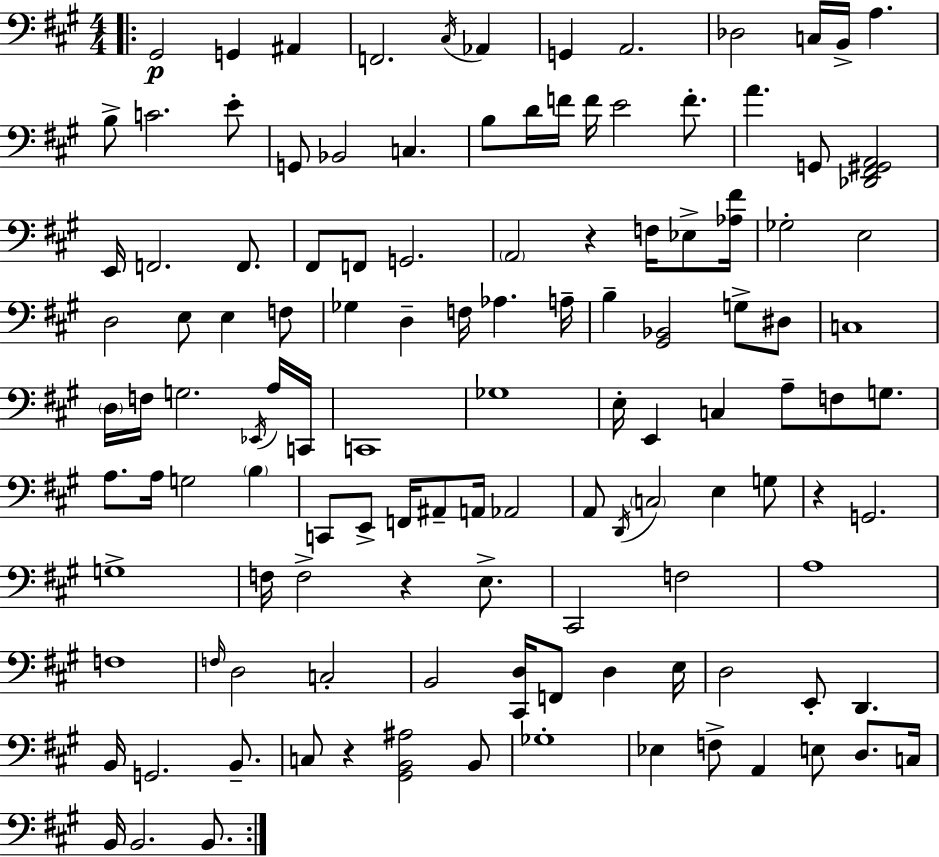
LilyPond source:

{
  \clef bass
  \numericTimeSignature
  \time 4/4
  \key a \major
  \repeat volta 2 { \bar ".|:" gis,2\p g,4 ais,4 | f,2. \acciaccatura { cis16 } aes,4 | g,4 a,2. | des2 c16 b,16-> a4. | \break b8-> c'2. e'8-. | g,8 bes,2 c4. | b8 d'16 f'16 f'16 e'2 f'8.-. | a'4. g,8 <des, fis, gis, a,>2 | \break e,16 f,2. f,8. | fis,8 f,8 g,2. | \parenthesize a,2 r4 f16 ees8-> <aes fis'>16 | ges2-. e2 | \break d2 e8 e4 f8 | ges4 d4-- f16 aes4. a16-- | b4-- <gis, bes,>2 g8-> dis8 | c1 | \break \parenthesize d16 f16 g2. \acciaccatura { ees,16 } a16 c,16 | c,1 | ges1 | e16-. e,4 c4 a8-- f8 g8. | \break a8. a16 g2 \parenthesize b4 | c,8 e,8-> f,16 ais,8-- a,16 aes,2 | a,8 \acciaccatura { d,16 } \parenthesize c2 e4 g8 | r4 g,2. | \break g1-> | f16 f2-> r4 e8.-> | cis,2 f2 | a1 | \break f1 | \grace { f16 } d2 c2-. | b,2 <cis, d>16 f,8 d4 e16 | d2 e,8-. d,4. | \break b,16 g,2. b,8.-- | c8 r4 <gis, b, ais>2 b,8 | ges1-. | ees4 f8-> a,4 e8 d8. c16 | \break b,16 b,2. b,8. | }
}